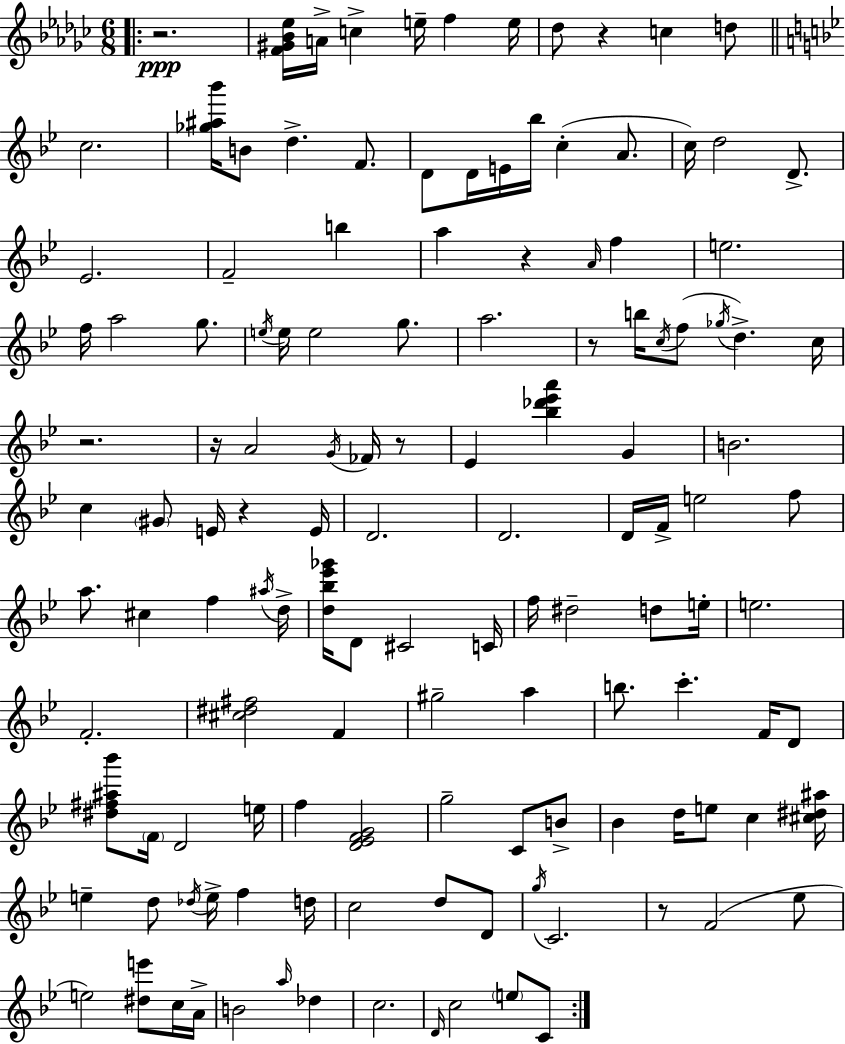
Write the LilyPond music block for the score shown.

{
  \clef treble
  \numericTimeSignature
  \time 6/8
  \key ees \minor
  \repeat volta 2 { \bar ".|:" r2.\ppp | <f' gis' bes' ees''>16 a'16-> c''4-> e''16-- f''4 e''16 | des''8 r4 c''4 d''8 | \bar "||" \break \key bes \major c''2. | <ges'' ais'' bes'''>16 b'8 d''4.-> f'8. | d'8 d'16 e'16 bes''16 c''4-.( a'8. | c''16) d''2 d'8.-> | \break ees'2. | f'2-- b''4 | a''4 r4 \grace { a'16 } f''4 | e''2. | \break f''16 a''2 g''8. | \acciaccatura { e''16 } e''16 e''2 g''8. | a''2. | r8 b''16 \acciaccatura { c''16 }( f''8 \acciaccatura { ges''16 } d''4.->) c''16 | \break r2. | r16 a'2 \acciaccatura { g'16 } fes'16 r8 | ees'4 <bes'' des''' ees''' a'''>4 g'4 | b'2. | \break c''4 \parenthesize gis'8 e'16 r4 e'16 | d'2. | d'2. | d'16 f'16-> e''2 f''8 | \break a''8. cis''4 f''4 \acciaccatura { ais''16 } d''16-> | <d'' bes'' ees''' ges'''>16 d'8 cis'2 c'16 | f''16 dis''2-- d''8 e''16-. | e''2. | \break f'2.-. | <cis'' dis'' fis''>2 f'4 | gis''2-- a''4 | b''8. c'''4.-. f'16 d'8 | \break <dis'' fis'' ais'' bes'''>8 \parenthesize f'16 d'2 e''16 | f''4 <d' ees' f' g'>2 | g''2-- c'8 b'8-> | bes'4 d''16 e''8 c''4 <cis'' dis'' ais''>16 | \break e''4-- d''8 \acciaccatura { des''16 } e''16-> f''4 d''16 | c''2 d''8 d'8 | \acciaccatura { g''16 } c'2. | r8 f'2( ees''8 | \break e''2) <dis'' e'''>8 c''16 a'16-> | b'2 \grace { a''16 } des''4 | c''2. | \grace { d'16 } c''2 \parenthesize e''8 c'8 | \break }
}